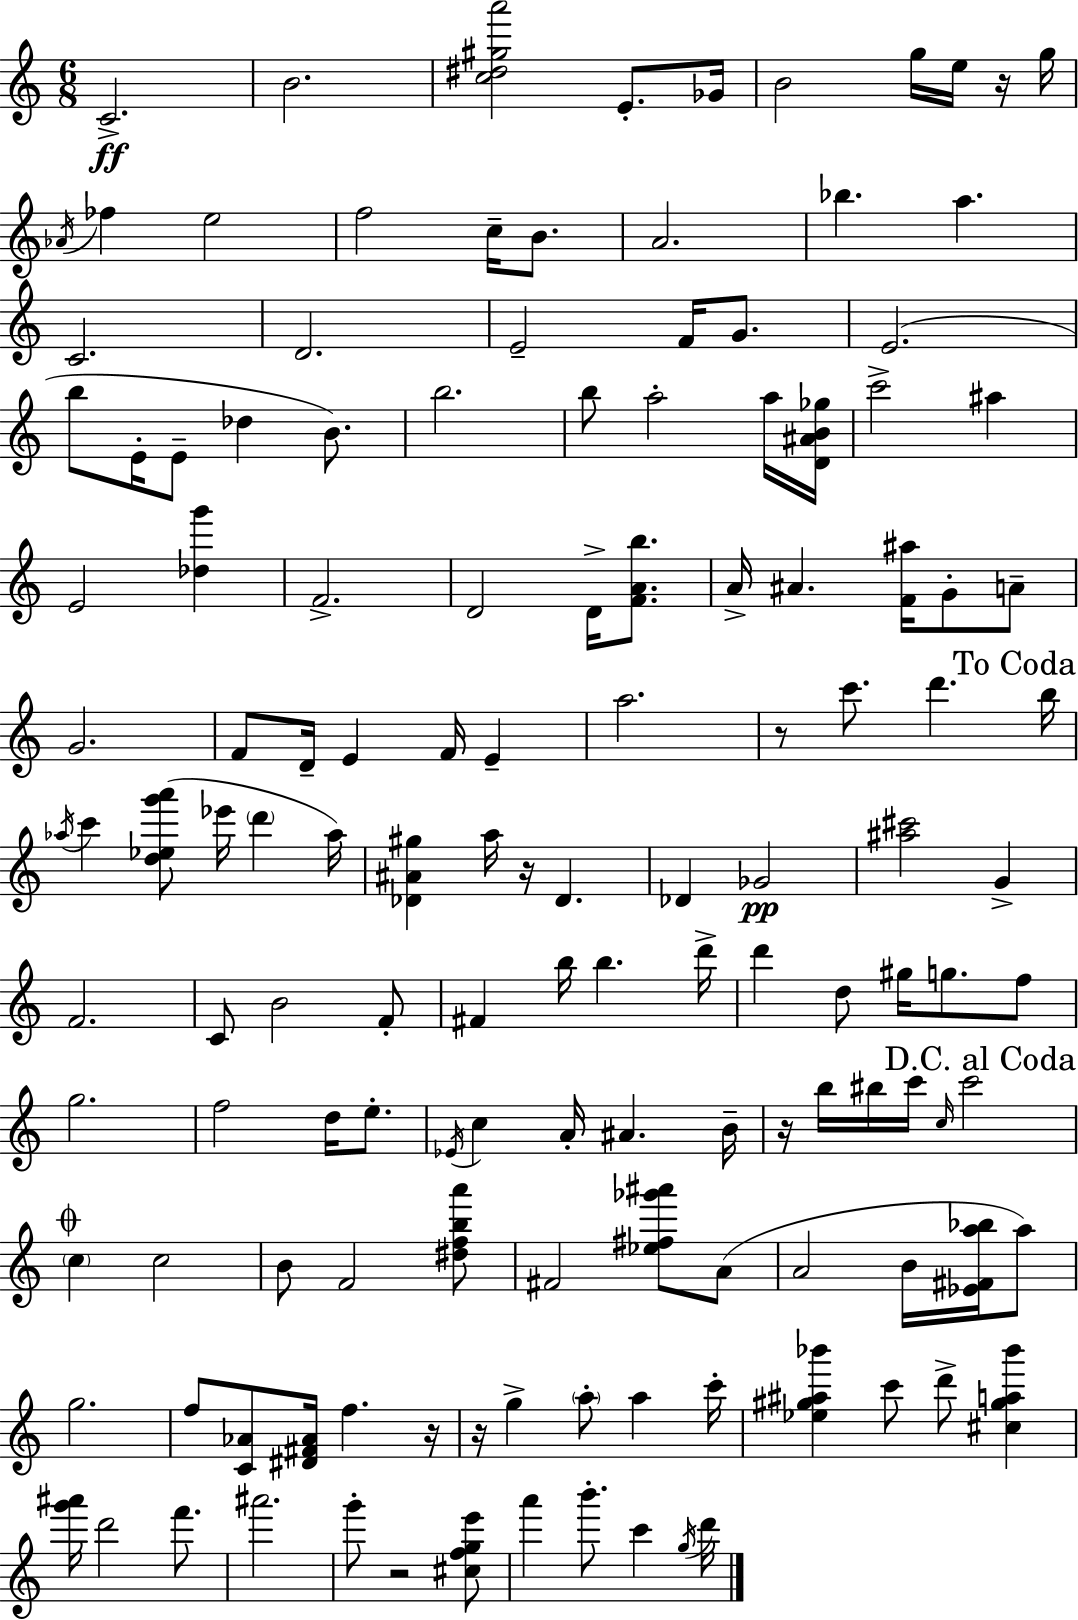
C4/h. B4/h. [C5,D#5,G#5,A6]/h E4/e. Gb4/s B4/h G5/s E5/s R/s G5/s {Ab4/s} Fb5/q E5/h F5/h C5/s B4/e. A4/h. Bb5/q. A5/q. C4/h. D4/h. E4/h F4/s G4/e. E4/h. B5/e E4/s E4/e Db5/q B4/e. B5/h. B5/e A5/h A5/s [D4,A#4,B4,Gb5]/s C6/h A#5/q E4/h [Db5,G6]/q F4/h. D4/h D4/s [F4,A4,B5]/e. A4/s A#4/q. [F4,A#5]/s G4/e A4/e G4/h. F4/e D4/s E4/q F4/s E4/q A5/h. R/e C6/e. D6/q. B5/s {Ab5/s} C6/q [D5,Eb5,G6,A6]/e Eb6/s D6/q Ab5/s [Db4,A#4,G#5]/q A5/s R/s Db4/q. Db4/q Gb4/h [A#5,C#6]/h G4/q F4/h. C4/e B4/h F4/e F#4/q B5/s B5/q. D6/s D6/q D5/e G#5/s G5/e. F5/e G5/h. F5/h D5/s E5/e. {Eb4/s} C5/q A4/s A#4/q. B4/s R/s B5/s B#5/s C6/s {C5/s} C6/h C5/q C5/h B4/e F4/h [D#5,F5,B5,A6]/e F#4/h [Eb5,F#5,Gb6,A#6]/e A4/e A4/h B4/s [Eb4,F#4,A5,Bb5]/s A5/e G5/h. F5/e [C4,Ab4]/e [D#4,F#4,Ab4]/s F5/q. R/s R/s G5/q A5/e A5/q C6/s [Eb5,G#5,A#5,Bb6]/q C6/e D6/e [C#5,G#5,A5,Bb6]/q [G6,A#6]/s D6/h F6/e. A#6/h. G6/e R/h [C#5,F5,G5,E6]/e A6/q B6/e. C6/q {G5/s} D6/s